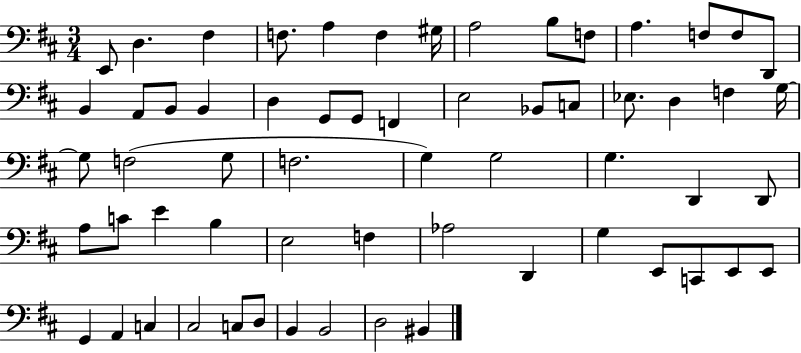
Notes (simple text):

E2/e D3/q. F#3/q F3/e. A3/q F3/q G#3/s A3/h B3/e F3/e A3/q. F3/e F3/e D2/e B2/q A2/e B2/e B2/q D3/q G2/e G2/e F2/q E3/h Bb2/e C3/e Eb3/e. D3/q F3/q G3/s G3/e F3/h G3/e F3/h. G3/q G3/h G3/q. D2/q D2/e A3/e C4/e E4/q B3/q E3/h F3/q Ab3/h D2/q G3/q E2/e C2/e E2/e E2/e G2/q A2/q C3/q C#3/h C3/e D3/e B2/q B2/h D3/h B#2/q